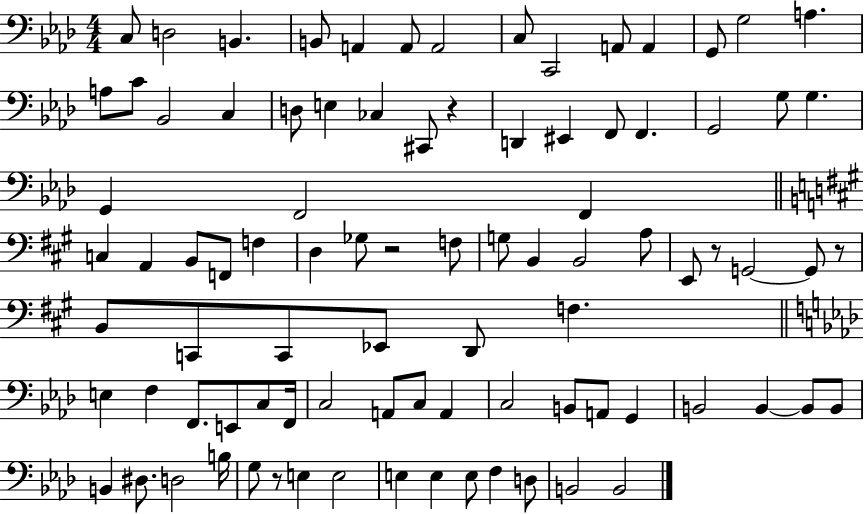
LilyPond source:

{
  \clef bass
  \numericTimeSignature
  \time 4/4
  \key aes \major
  c8 d2 b,4. | b,8 a,4 a,8 a,2 | c8 c,2 a,8 a,4 | g,8 g2 a4. | \break a8 c'8 bes,2 c4 | d8 e4 ces4 cis,8 r4 | d,4 eis,4 f,8 f,4. | g,2 g8 g4. | \break g,4 f,2 f,4 | \bar "||" \break \key a \major c4 a,4 b,8 f,8 f4 | d4 ges8 r2 f8 | g8 b,4 b,2 a8 | e,8 r8 g,2~ g,8 r8 | \break b,8 c,8 c,8 ees,8 d,8 f4. | \bar "||" \break \key aes \major e4 f4 f,8. e,8 c8 f,16 | c2 a,8 c8 a,4 | c2 b,8 a,8 g,4 | b,2 b,4~ b,8 b,8 | \break b,4 dis8. d2 b16 | g8 r8 e4 e2 | e4 e4 e8 f4 d8 | b,2 b,2 | \break \bar "|."
}